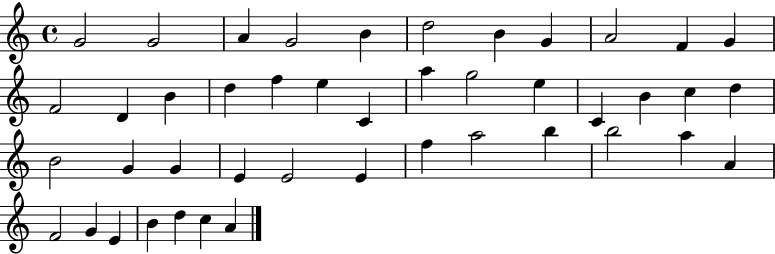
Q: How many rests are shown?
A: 0